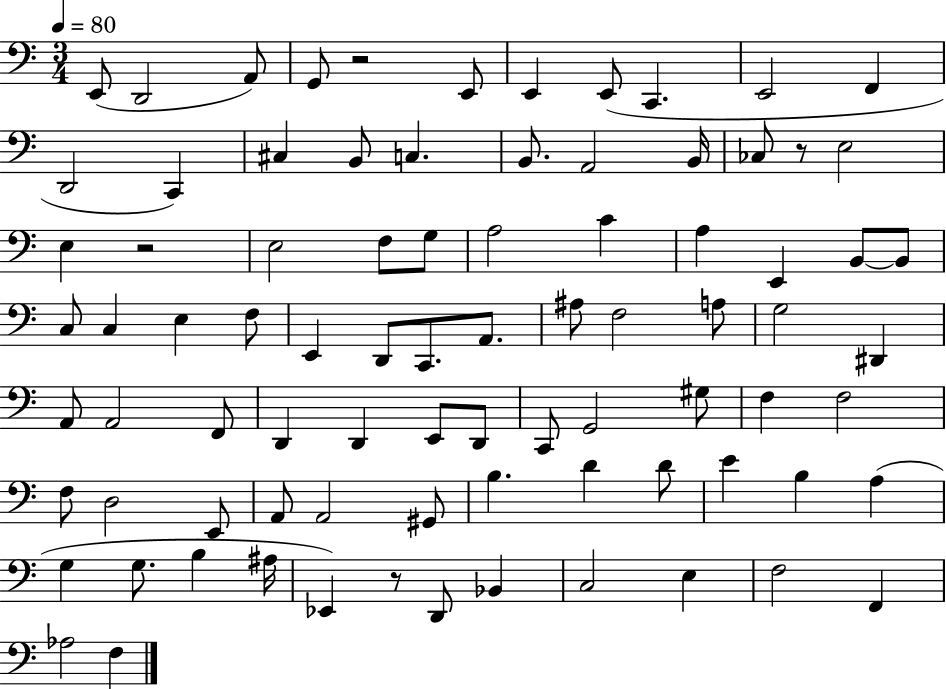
E2/e D2/h A2/e G2/e R/h E2/e E2/q E2/e C2/q. E2/h F2/q D2/h C2/q C#3/q B2/e C3/q. B2/e. A2/h B2/s Cb3/e R/e E3/h E3/q R/h E3/h F3/e G3/e A3/h C4/q A3/q E2/q B2/e B2/e C3/e C3/q E3/q F3/e E2/q D2/e C2/e. A2/e. A#3/e F3/h A3/e G3/h D#2/q A2/e A2/h F2/e D2/q D2/q E2/e D2/e C2/e G2/h G#3/e F3/q F3/h F3/e D3/h E2/e A2/e A2/h G#2/e B3/q. D4/q D4/e E4/q B3/q A3/q G3/q G3/e. B3/q A#3/s Eb2/q R/e D2/e Bb2/q C3/h E3/q F3/h F2/q Ab3/h F3/q